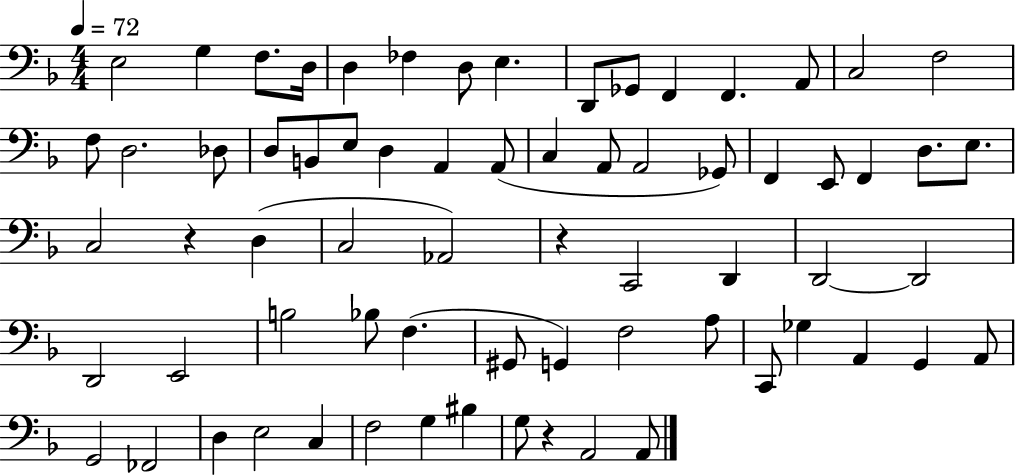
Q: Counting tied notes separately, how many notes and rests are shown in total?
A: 69